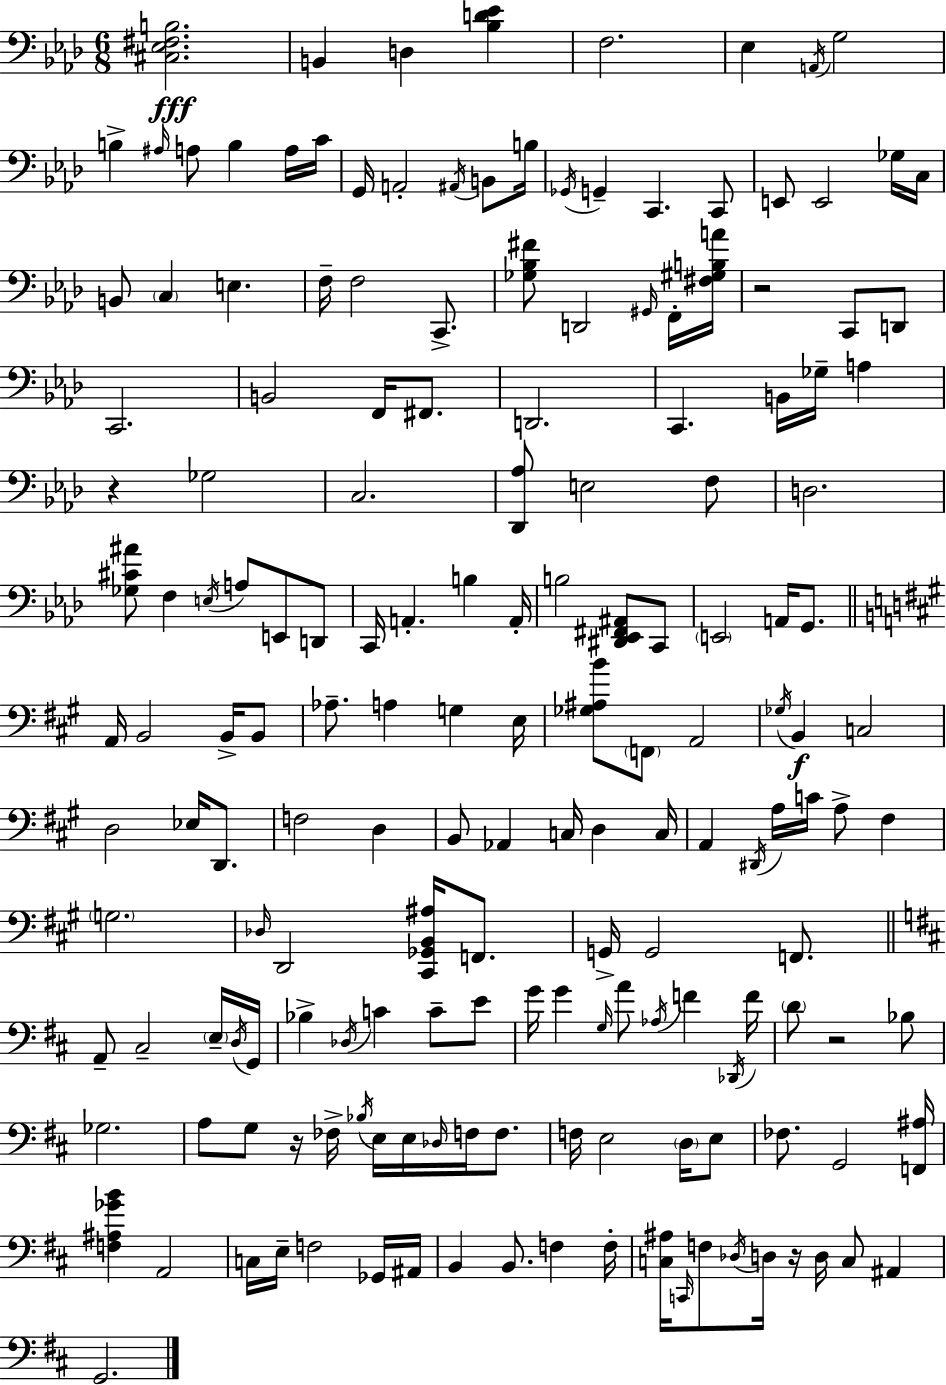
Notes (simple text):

[C#3,Eb3,F#3,B3]/h. B2/q D3/q [Bb3,D4,Eb4]/q F3/h. Eb3/q {A2/s} G3/h B3/q {A#3/s} A3/e B3/q A3/s C4/s G2/s A2/h {A#2/s} B2/e B3/s {Gb2/s} G2/q C2/q. C2/e E2/e E2/h Gb3/s C3/s B2/e C3/q E3/q. F3/s F3/h C2/e. [Gb3,Bb3,F#4]/e D2/h {G#2/s} F2/s [F#3,G#3,B3,A4]/s R/h C2/e D2/e C2/h. B2/h F2/s F#2/e. D2/h. C2/q. B2/s Gb3/s A3/q R/q Gb3/h C3/h. [Db2,Ab3]/e E3/h F3/e D3/h. [Gb3,C#4,A#4]/e F3/q {E3/s} A3/e E2/e D2/e C2/s A2/q. B3/q A2/s B3/h [D#2,Eb2,F#2,A#2]/e C2/e E2/h A2/s G2/e. A2/s B2/h B2/s B2/e Ab3/e. A3/q G3/q E3/s [Gb3,A#3,B4]/e F2/e A2/h {Gb3/s} B2/q C3/h D3/h Eb3/s D2/e. F3/h D3/q B2/e Ab2/q C3/s D3/q C3/s A2/q {D#2/s} A3/s C4/s A3/e F#3/q G3/h. {Db3/s} D2/h [C#2,Gb2,B2,A#3]/s F2/e. G2/s G2/h F2/e. A2/e C#3/h E3/s {D3/s} G2/s Bb3/q {Db3/s} C4/q C4/e E4/e G4/s G4/q {G3/s} A4/e {Ab3/s} F4/q {Db2/s} F4/s D4/e R/h Bb3/e Gb3/h. A3/e G3/e R/s Fb3/s {Bb3/s} E3/s E3/s {Db3/s} F3/s F3/e. F3/s E3/h D3/s E3/e Fb3/e. G2/h [F2,A#3]/s [F3,A#3,Gb4,B4]/q A2/h C3/s E3/s F3/h Gb2/s A#2/s B2/q B2/e. F3/q F3/s [C3,A#3]/s {C2/s} F3/e {Db3/s} D3/s R/s D3/s C3/e A#2/q G2/h.